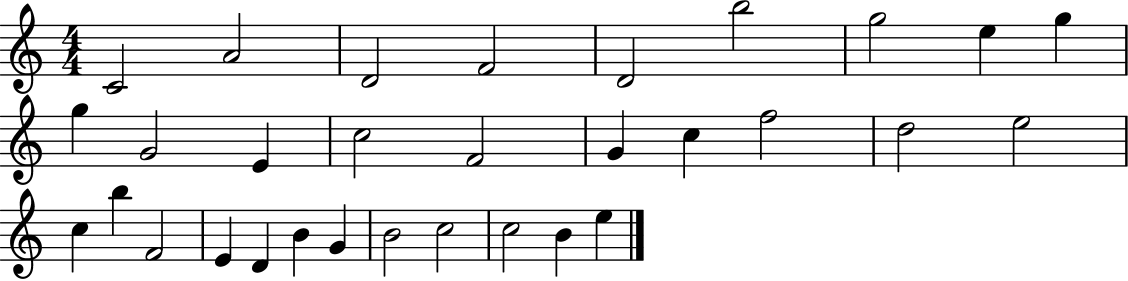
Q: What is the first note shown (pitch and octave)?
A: C4